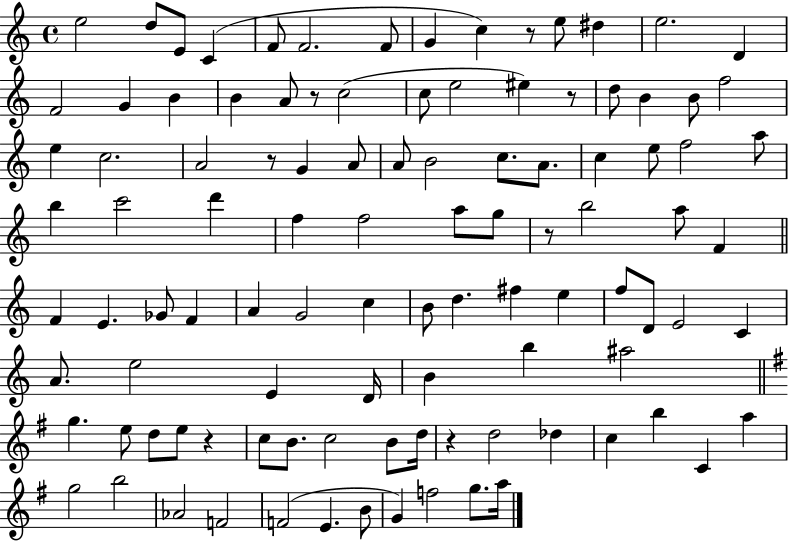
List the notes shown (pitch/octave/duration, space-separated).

E5/h D5/e E4/e C4/q F4/e F4/h. F4/e G4/q C5/q R/e E5/e D#5/q E5/h. D4/q F4/h G4/q B4/q B4/q A4/e R/e C5/h C5/e E5/h E#5/q R/e D5/e B4/q B4/e F5/h E5/q C5/h. A4/h R/e G4/q A4/e A4/e B4/h C5/e. A4/e. C5/q E5/e F5/h A5/e B5/q C6/h D6/q F5/q F5/h A5/e G5/e R/e B5/h A5/e F4/q F4/q E4/q. Gb4/e F4/q A4/q G4/h C5/q B4/e D5/q. F#5/q E5/q F5/e D4/e E4/h C4/q A4/e. E5/h E4/q D4/s B4/q B5/q A#5/h G5/q. E5/e D5/e E5/e R/q C5/e B4/e. C5/h B4/e D5/s R/q D5/h Db5/q C5/q B5/q C4/q A5/q G5/h B5/h Ab4/h F4/h F4/h E4/q. B4/e G4/q F5/h G5/e. A5/s